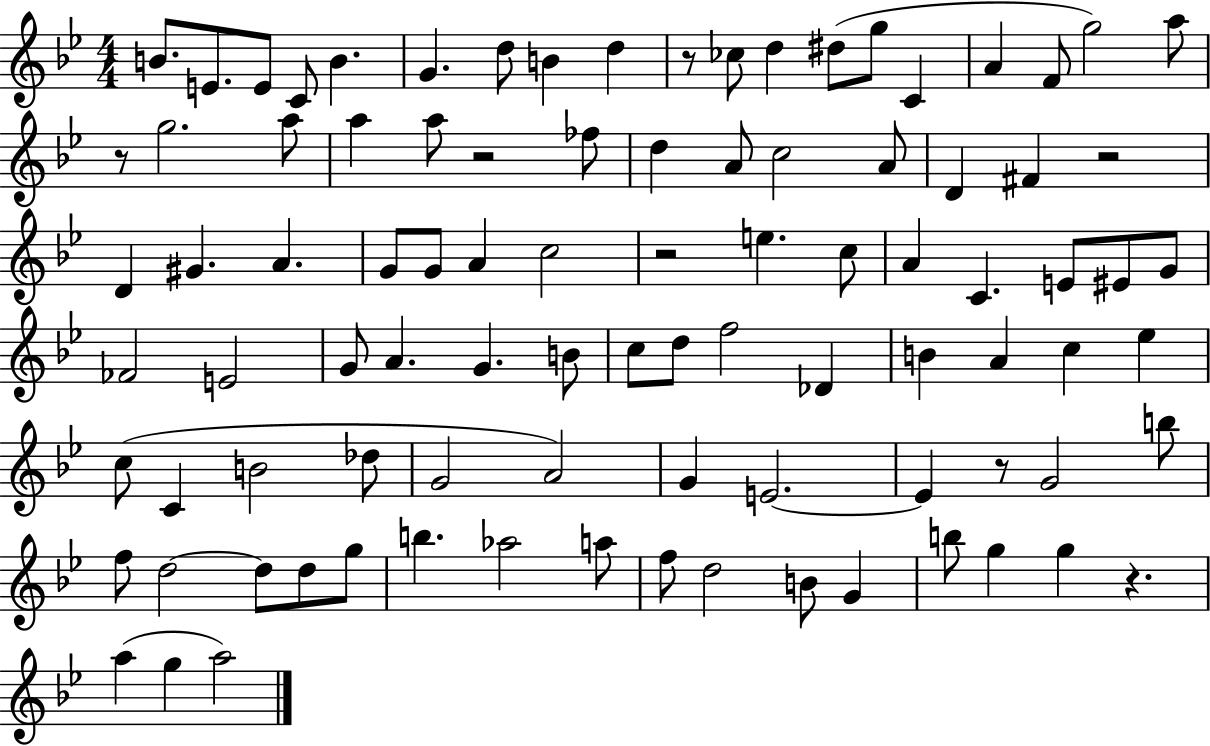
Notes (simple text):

B4/e. E4/e. E4/e C4/e B4/q. G4/q. D5/e B4/q D5/q R/e Cb5/e D5/q D#5/e G5/e C4/q A4/q F4/e G5/h A5/e R/e G5/h. A5/e A5/q A5/e R/h Fb5/e D5/q A4/e C5/h A4/e D4/q F#4/q R/h D4/q G#4/q. A4/q. G4/e G4/e A4/q C5/h R/h E5/q. C5/e A4/q C4/q. E4/e E#4/e G4/e Fb4/h E4/h G4/e A4/q. G4/q. B4/e C5/e D5/e F5/h Db4/q B4/q A4/q C5/q Eb5/q C5/e C4/q B4/h Db5/e G4/h A4/h G4/q E4/h. E4/q R/e G4/h B5/e F5/e D5/h D5/e D5/e G5/e B5/q. Ab5/h A5/e F5/e D5/h B4/e G4/q B5/e G5/q G5/q R/q. A5/q G5/q A5/h